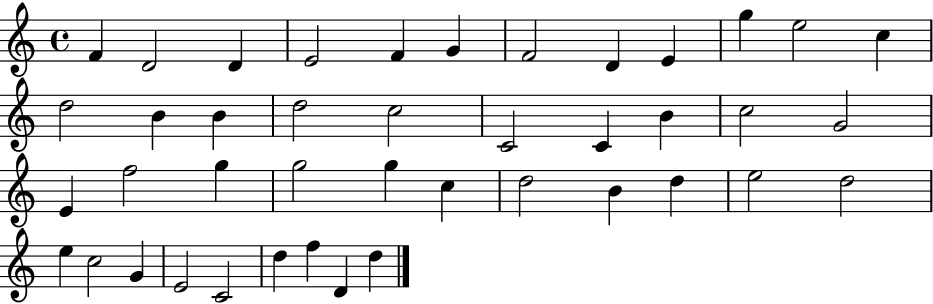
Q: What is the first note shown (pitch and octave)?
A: F4